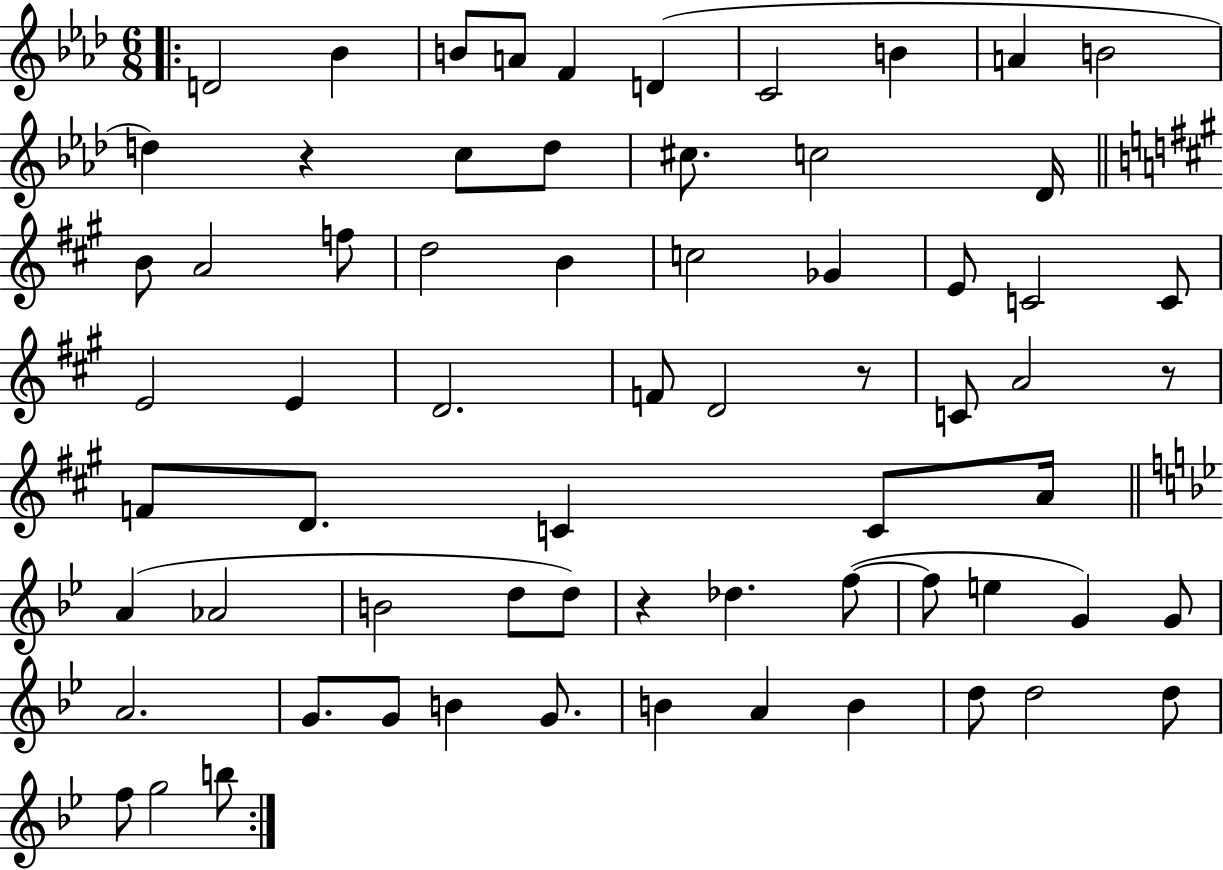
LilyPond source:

{
  \clef treble
  \numericTimeSignature
  \time 6/8
  \key aes \major
  \repeat volta 2 { \bar ".|:" d'2 bes'4 | b'8 a'8 f'4 d'4( | c'2 b'4 | a'4 b'2 | \break d''4) r4 c''8 d''8 | cis''8. c''2 des'16 | \bar "||" \break \key a \major b'8 a'2 f''8 | d''2 b'4 | c''2 ges'4 | e'8 c'2 c'8 | \break e'2 e'4 | d'2. | f'8 d'2 r8 | c'8 a'2 r8 | \break f'8 d'8. c'4 c'8 a'16 | \bar "||" \break \key bes \major a'4( aes'2 | b'2 d''8 d''8) | r4 des''4. f''8~( | f''8 e''4 g'4) g'8 | \break a'2. | g'8. g'8 b'4 g'8. | b'4 a'4 b'4 | d''8 d''2 d''8 | \break f''8 g''2 b''8 | }
}